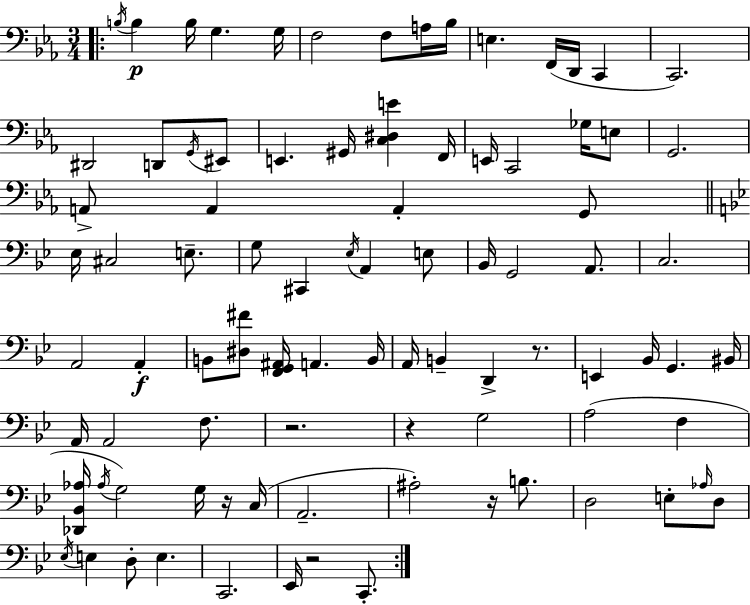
{
  \clef bass
  \numericTimeSignature
  \time 3/4
  \key ees \major
  \repeat volta 2 { \bar ".|:" \acciaccatura { b16 }\p b4 b16 g4. g16 | f2 f8 a16 bes16 | e4. f,16( d,16 c,4 | c,2.) | \break dis,2 d,8 \acciaccatura { g,16 } eis,8 | e,4. gis,16 <c dis e'>4 f,16 | e,16 c,2 ges16 e8 | g,2. | \break a,8-> a,4 a,4-. g,8 | \bar "||" \break \key g \minor ees16 cis2 e8.-- | g8 cis,4 \acciaccatura { ees16 } a,4 e8 | bes,16 g,2 a,8. | c2. | \break a,2 a,4-.\f | b,8 <dis fis'>8 <f, g, ais,>16 a,4. b,16 | a,16 b,4-- d,4-> r8. | e,4 bes,16 g,4. bis,16 | \break a,16 a,2 f8. | r2. | r4 g2 | a2( f4 | \break <des, bes, aes>16 \acciaccatura { aes16 } g2) g16 r16 c16( | a,2.-- | ais2-.) r16 b8. | d2 e8-. \grace { aes16 } d8 | \break \acciaccatura { ees16 } e4 d8-. e4. | c,2. | ees,16 r2 c,8.-. | }
}